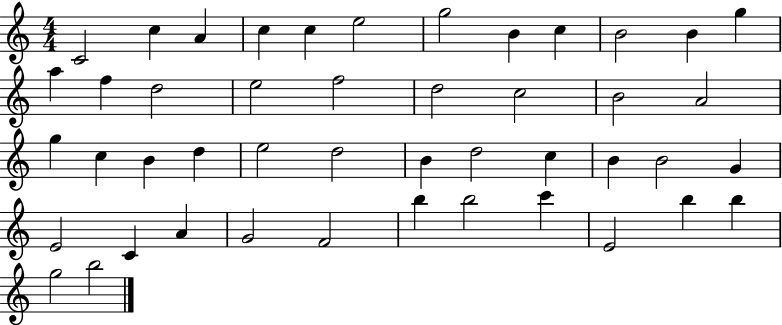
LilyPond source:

{
  \clef treble
  \numericTimeSignature
  \time 4/4
  \key c \major
  c'2 c''4 a'4 | c''4 c''4 e''2 | g''2 b'4 c''4 | b'2 b'4 g''4 | \break a''4 f''4 d''2 | e''2 f''2 | d''2 c''2 | b'2 a'2 | \break g''4 c''4 b'4 d''4 | e''2 d''2 | b'4 d''2 c''4 | b'4 b'2 g'4 | \break e'2 c'4 a'4 | g'2 f'2 | b''4 b''2 c'''4 | e'2 b''4 b''4 | \break g''2 b''2 | \bar "|."
}